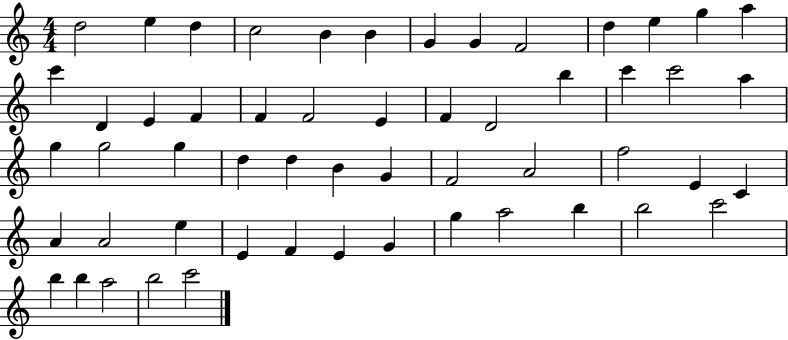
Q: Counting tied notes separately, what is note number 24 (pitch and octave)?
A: C6